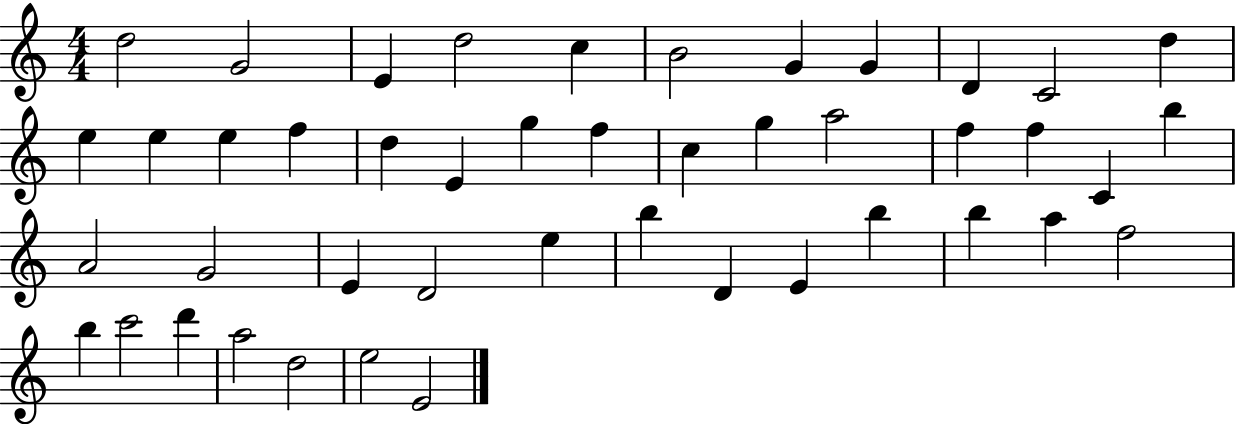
X:1
T:
M:4/4
L:1/8
K:C
d4 G4 | E2 d4 c2 | B4 G2 G2 | D2 C4 d2 |
e2 e2 e2 f2 | d2 E2 g2 f2 | c2 g2 a4 | f2 f2 C2 b2 |
A4 G4 | E2 D4 e2 | b2 D2 E2 b2 | b2 a2 f4 |
b2 c'4 d'2 | a4 d4 | e4 E4 |]